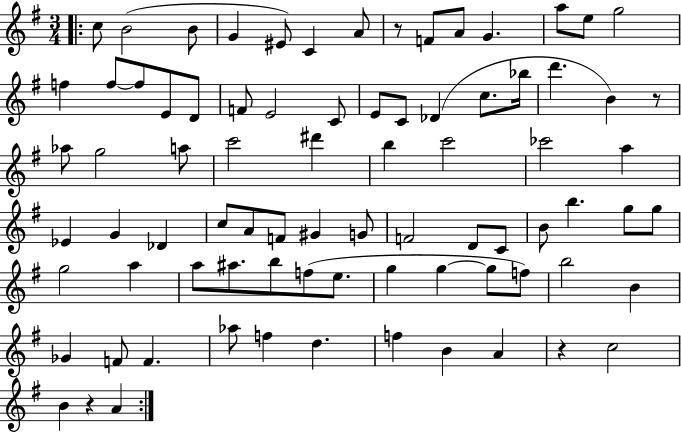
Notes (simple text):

C5/e B4/h B4/e G4/q E#4/e C4/q A4/e R/e F4/e A4/e G4/q. A5/e E5/e G5/h F5/q F5/e F5/e E4/e D4/e F4/e E4/h C4/e E4/e C4/e Db4/q C5/e. Bb5/s D6/q. B4/q R/e Ab5/e G5/h A5/e C6/h D#6/q B5/q C6/h Cb6/h A5/q Eb4/q G4/q Db4/q C5/e A4/e F4/e G#4/q G4/e F4/h D4/e C4/e B4/e B5/q. G5/e G5/e G5/h A5/q A5/e A#5/e. B5/e F5/e E5/e. G5/q G5/q G5/e F5/e B5/h B4/q Gb4/q F4/e F4/q. Ab5/e F5/q D5/q. F5/q B4/q A4/q R/q C5/h B4/q R/q A4/q